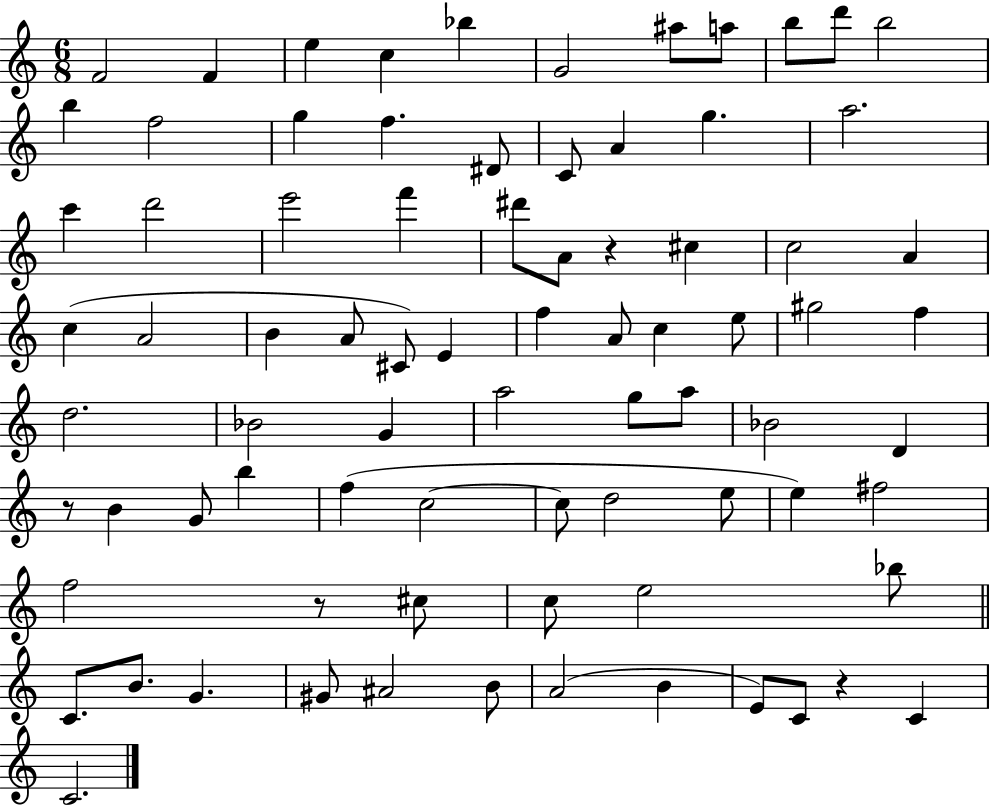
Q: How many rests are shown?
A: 4